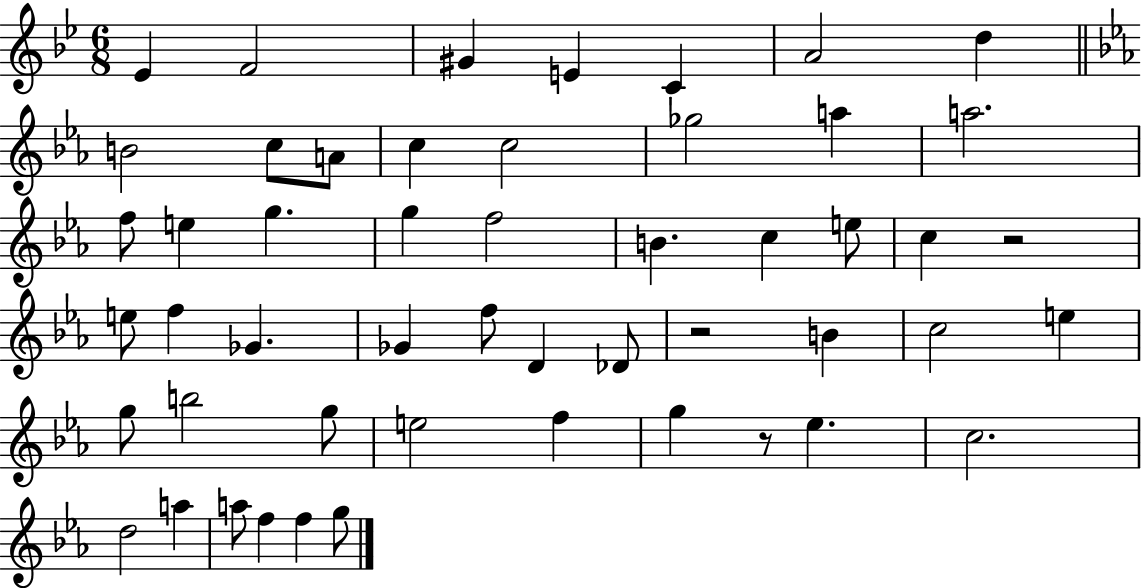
X:1
T:
M:6/8
L:1/8
K:Bb
E2 F4 | ^G2 =E2 C2 | A4 d2 ||
K:Eb
=B4 c =A | c2 c4 | _g4 =a2 | =a6 |
f =e2 g3 | g2 f4 | =B3 c2 =e | c2 z4 |
=e f2 _G3 | _G2 f D2 _D | z4 =B2 | c4 =e2 |
g =b4 g | =e4 f2 | g2 z e3 | c6 |
d4 =a2 | =a f2 f2 g |]